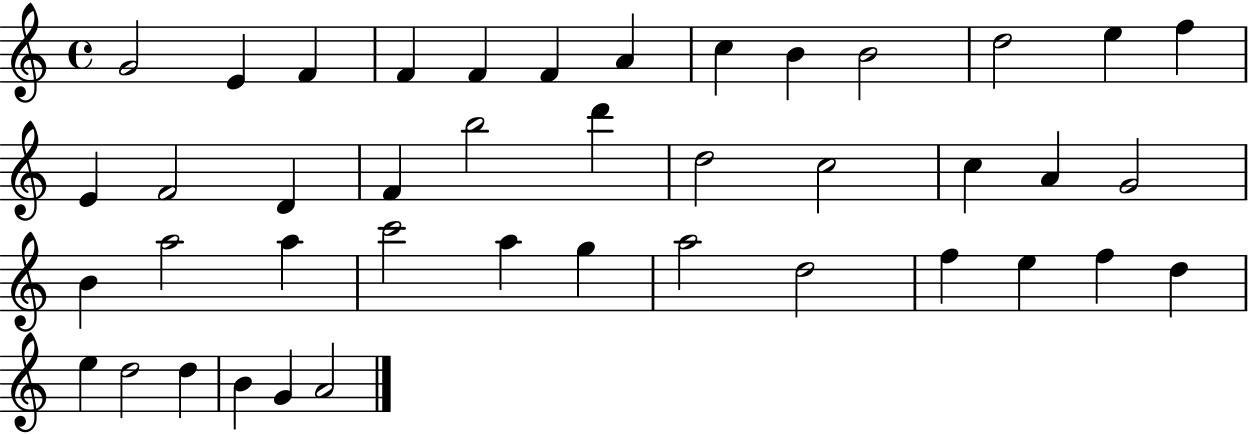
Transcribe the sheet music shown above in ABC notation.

X:1
T:
M:C
L:1/8
K:C
G4 E2 F2 | F2 F2 F2 A2 | c2 B2 B4 | d4 e2 f2 |
E2 F4 D2 | F2 b4 d'2 | d4 c4 | c2 A2 G4 |
B2 a4 a2 | c'4 a2 g2 | a4 d4 | f2 e2 f2 d2 |
e2 d4 d2 | B2 G2 A4 |]